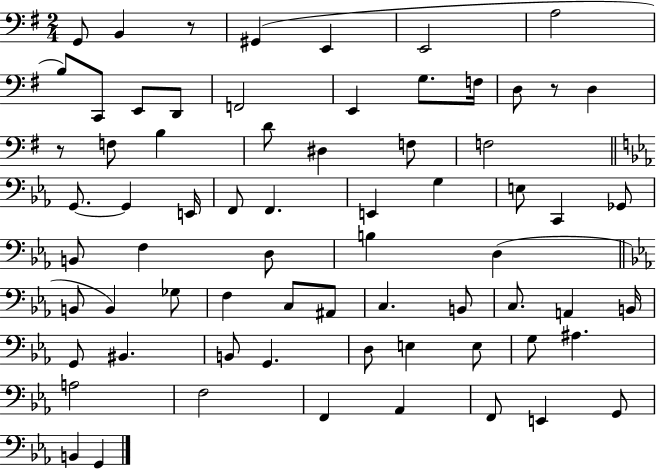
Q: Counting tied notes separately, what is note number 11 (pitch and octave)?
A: F2